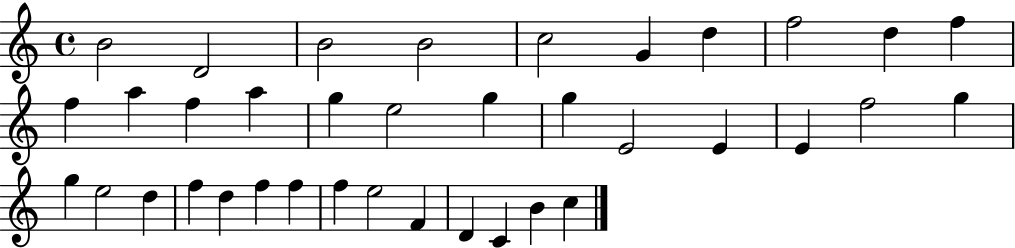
{
  \clef treble
  \time 4/4
  \defaultTimeSignature
  \key c \major
  b'2 d'2 | b'2 b'2 | c''2 g'4 d''4 | f''2 d''4 f''4 | \break f''4 a''4 f''4 a''4 | g''4 e''2 g''4 | g''4 e'2 e'4 | e'4 f''2 g''4 | \break g''4 e''2 d''4 | f''4 d''4 f''4 f''4 | f''4 e''2 f'4 | d'4 c'4 b'4 c''4 | \break \bar "|."
}